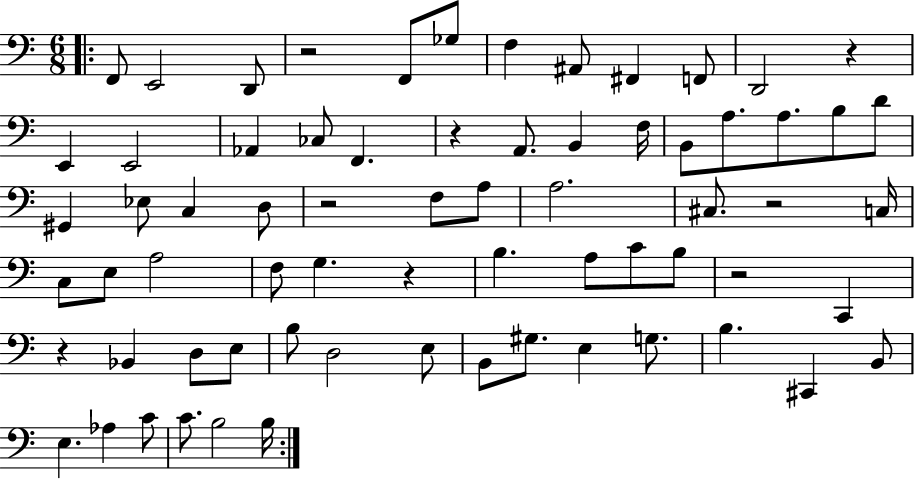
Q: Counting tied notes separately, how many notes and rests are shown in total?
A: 69